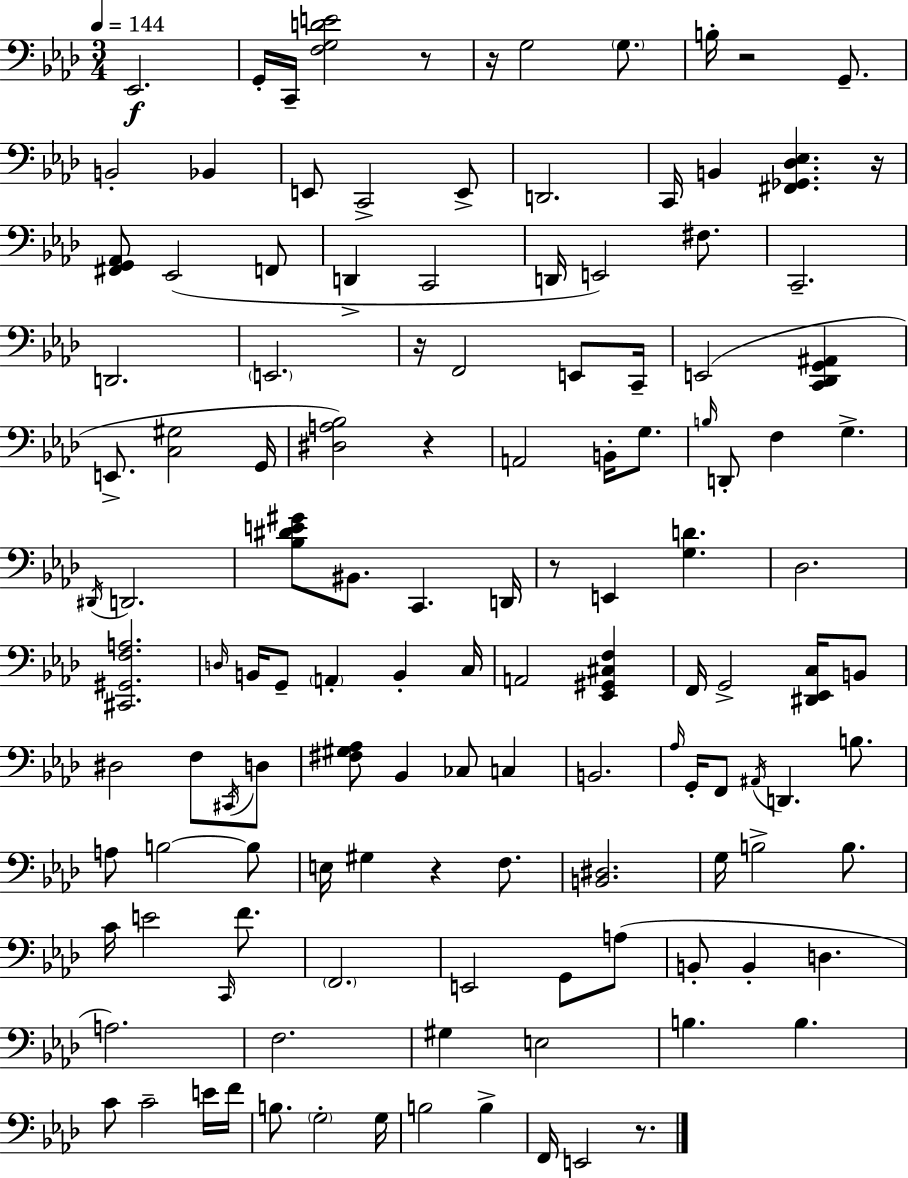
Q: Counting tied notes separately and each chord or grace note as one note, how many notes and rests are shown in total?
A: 128